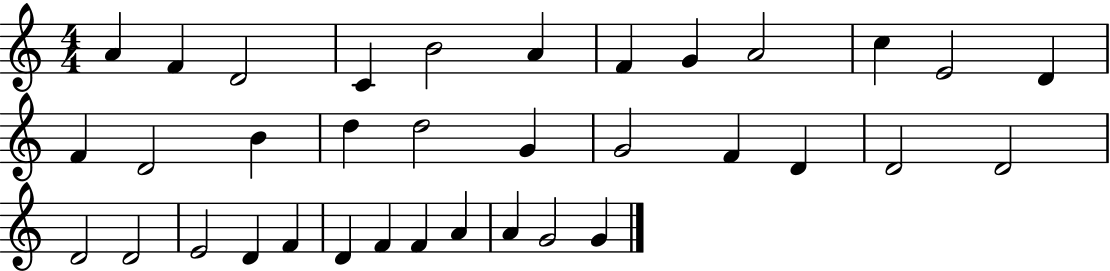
X:1
T:
M:4/4
L:1/8
K:C
A2 F2 D4 | C2 B4 A2 | F2 G2 A4 | c2 E4 D2 |
F2 D4 B2 | d2 d4 G2 | G4 F2 D2 | D4 D4 |
D4 D4 | E4 D2 F2 | D2 F2 F2 A2 | A2 G4 G2 |]